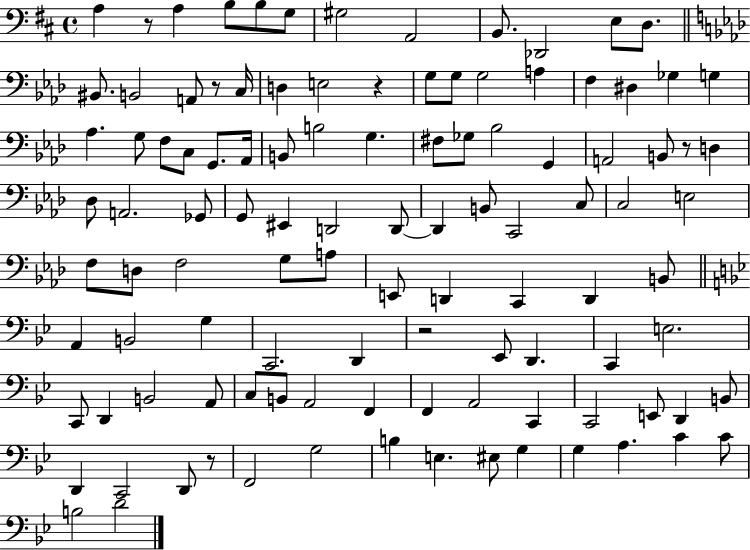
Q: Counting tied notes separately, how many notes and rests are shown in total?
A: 109